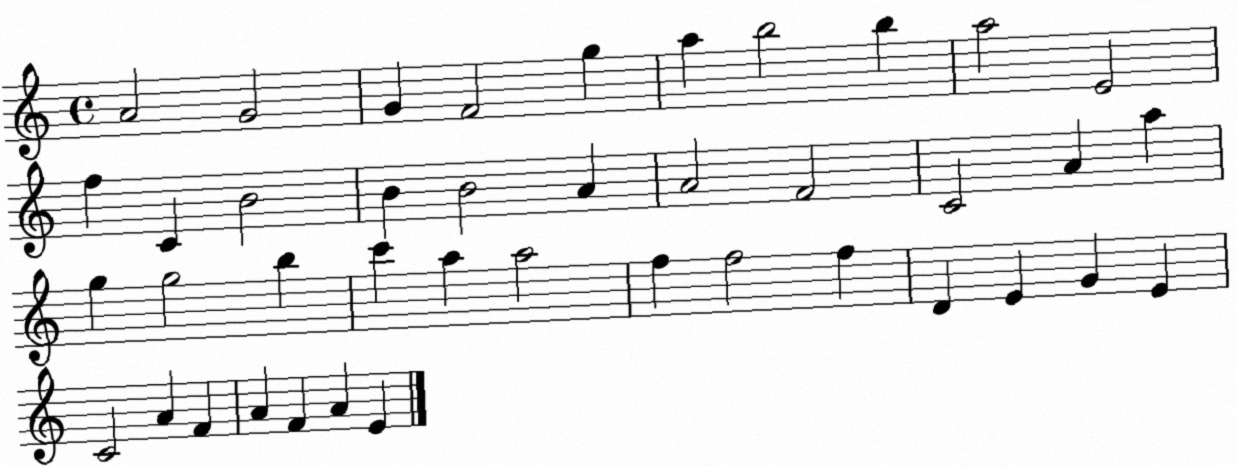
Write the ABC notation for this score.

X:1
T:
M:C
L:1/8
K:C
A4 G4 | G2 F4 g2 | a2 b4 b2 | a4 E4 |
f2 C2 B4 | B2 B4 A2 | A4 F4 | C4 A2 a2 |
g2 g4 b2 | c'2 a2 a4 | f2 f4 f2 | D2 E2 G2 E2 |
C4 A2 F2 | A2 F2 A2 E2 |]